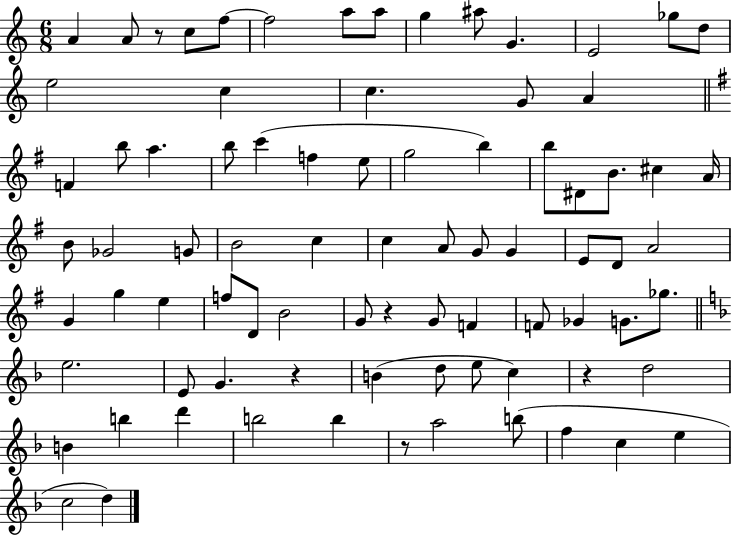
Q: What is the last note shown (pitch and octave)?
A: D5